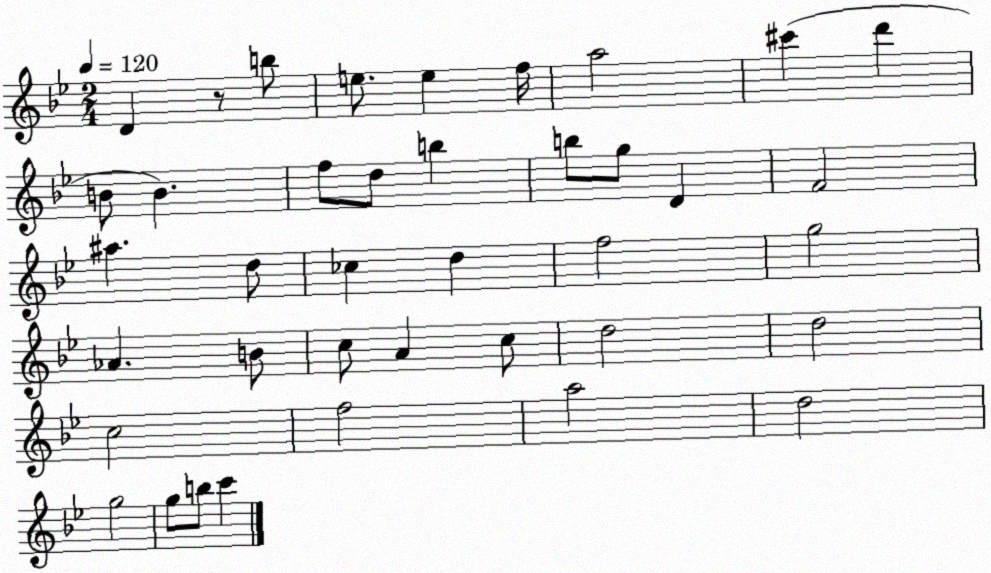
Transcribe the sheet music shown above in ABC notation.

X:1
T:
M:2/4
L:1/8
Q:1/4=120
K:Bb
D2 z =b | =e3/2 =e2 f/2 | a4 | (^c'2 d'2 |
=B =B3) | f d =b2 | =b g D2 | F4 |
^a3 d | _c2 d2 | f4 | g4 |
_A3 =B | c A2 c | d4 | d4 |
c4 | f4 | a4 | d4 |
g4 | g =b c'2 |]